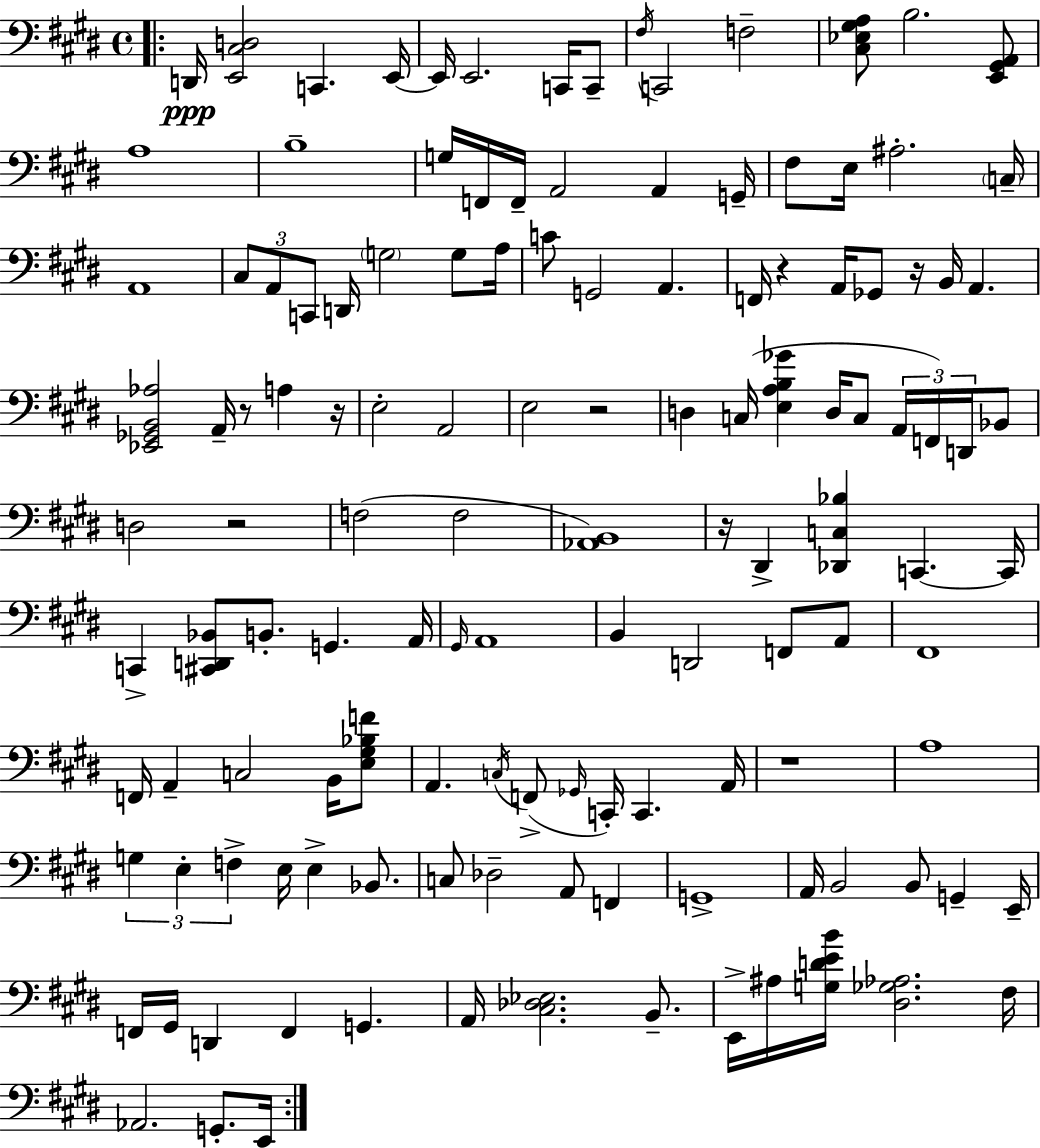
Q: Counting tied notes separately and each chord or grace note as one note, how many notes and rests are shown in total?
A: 130